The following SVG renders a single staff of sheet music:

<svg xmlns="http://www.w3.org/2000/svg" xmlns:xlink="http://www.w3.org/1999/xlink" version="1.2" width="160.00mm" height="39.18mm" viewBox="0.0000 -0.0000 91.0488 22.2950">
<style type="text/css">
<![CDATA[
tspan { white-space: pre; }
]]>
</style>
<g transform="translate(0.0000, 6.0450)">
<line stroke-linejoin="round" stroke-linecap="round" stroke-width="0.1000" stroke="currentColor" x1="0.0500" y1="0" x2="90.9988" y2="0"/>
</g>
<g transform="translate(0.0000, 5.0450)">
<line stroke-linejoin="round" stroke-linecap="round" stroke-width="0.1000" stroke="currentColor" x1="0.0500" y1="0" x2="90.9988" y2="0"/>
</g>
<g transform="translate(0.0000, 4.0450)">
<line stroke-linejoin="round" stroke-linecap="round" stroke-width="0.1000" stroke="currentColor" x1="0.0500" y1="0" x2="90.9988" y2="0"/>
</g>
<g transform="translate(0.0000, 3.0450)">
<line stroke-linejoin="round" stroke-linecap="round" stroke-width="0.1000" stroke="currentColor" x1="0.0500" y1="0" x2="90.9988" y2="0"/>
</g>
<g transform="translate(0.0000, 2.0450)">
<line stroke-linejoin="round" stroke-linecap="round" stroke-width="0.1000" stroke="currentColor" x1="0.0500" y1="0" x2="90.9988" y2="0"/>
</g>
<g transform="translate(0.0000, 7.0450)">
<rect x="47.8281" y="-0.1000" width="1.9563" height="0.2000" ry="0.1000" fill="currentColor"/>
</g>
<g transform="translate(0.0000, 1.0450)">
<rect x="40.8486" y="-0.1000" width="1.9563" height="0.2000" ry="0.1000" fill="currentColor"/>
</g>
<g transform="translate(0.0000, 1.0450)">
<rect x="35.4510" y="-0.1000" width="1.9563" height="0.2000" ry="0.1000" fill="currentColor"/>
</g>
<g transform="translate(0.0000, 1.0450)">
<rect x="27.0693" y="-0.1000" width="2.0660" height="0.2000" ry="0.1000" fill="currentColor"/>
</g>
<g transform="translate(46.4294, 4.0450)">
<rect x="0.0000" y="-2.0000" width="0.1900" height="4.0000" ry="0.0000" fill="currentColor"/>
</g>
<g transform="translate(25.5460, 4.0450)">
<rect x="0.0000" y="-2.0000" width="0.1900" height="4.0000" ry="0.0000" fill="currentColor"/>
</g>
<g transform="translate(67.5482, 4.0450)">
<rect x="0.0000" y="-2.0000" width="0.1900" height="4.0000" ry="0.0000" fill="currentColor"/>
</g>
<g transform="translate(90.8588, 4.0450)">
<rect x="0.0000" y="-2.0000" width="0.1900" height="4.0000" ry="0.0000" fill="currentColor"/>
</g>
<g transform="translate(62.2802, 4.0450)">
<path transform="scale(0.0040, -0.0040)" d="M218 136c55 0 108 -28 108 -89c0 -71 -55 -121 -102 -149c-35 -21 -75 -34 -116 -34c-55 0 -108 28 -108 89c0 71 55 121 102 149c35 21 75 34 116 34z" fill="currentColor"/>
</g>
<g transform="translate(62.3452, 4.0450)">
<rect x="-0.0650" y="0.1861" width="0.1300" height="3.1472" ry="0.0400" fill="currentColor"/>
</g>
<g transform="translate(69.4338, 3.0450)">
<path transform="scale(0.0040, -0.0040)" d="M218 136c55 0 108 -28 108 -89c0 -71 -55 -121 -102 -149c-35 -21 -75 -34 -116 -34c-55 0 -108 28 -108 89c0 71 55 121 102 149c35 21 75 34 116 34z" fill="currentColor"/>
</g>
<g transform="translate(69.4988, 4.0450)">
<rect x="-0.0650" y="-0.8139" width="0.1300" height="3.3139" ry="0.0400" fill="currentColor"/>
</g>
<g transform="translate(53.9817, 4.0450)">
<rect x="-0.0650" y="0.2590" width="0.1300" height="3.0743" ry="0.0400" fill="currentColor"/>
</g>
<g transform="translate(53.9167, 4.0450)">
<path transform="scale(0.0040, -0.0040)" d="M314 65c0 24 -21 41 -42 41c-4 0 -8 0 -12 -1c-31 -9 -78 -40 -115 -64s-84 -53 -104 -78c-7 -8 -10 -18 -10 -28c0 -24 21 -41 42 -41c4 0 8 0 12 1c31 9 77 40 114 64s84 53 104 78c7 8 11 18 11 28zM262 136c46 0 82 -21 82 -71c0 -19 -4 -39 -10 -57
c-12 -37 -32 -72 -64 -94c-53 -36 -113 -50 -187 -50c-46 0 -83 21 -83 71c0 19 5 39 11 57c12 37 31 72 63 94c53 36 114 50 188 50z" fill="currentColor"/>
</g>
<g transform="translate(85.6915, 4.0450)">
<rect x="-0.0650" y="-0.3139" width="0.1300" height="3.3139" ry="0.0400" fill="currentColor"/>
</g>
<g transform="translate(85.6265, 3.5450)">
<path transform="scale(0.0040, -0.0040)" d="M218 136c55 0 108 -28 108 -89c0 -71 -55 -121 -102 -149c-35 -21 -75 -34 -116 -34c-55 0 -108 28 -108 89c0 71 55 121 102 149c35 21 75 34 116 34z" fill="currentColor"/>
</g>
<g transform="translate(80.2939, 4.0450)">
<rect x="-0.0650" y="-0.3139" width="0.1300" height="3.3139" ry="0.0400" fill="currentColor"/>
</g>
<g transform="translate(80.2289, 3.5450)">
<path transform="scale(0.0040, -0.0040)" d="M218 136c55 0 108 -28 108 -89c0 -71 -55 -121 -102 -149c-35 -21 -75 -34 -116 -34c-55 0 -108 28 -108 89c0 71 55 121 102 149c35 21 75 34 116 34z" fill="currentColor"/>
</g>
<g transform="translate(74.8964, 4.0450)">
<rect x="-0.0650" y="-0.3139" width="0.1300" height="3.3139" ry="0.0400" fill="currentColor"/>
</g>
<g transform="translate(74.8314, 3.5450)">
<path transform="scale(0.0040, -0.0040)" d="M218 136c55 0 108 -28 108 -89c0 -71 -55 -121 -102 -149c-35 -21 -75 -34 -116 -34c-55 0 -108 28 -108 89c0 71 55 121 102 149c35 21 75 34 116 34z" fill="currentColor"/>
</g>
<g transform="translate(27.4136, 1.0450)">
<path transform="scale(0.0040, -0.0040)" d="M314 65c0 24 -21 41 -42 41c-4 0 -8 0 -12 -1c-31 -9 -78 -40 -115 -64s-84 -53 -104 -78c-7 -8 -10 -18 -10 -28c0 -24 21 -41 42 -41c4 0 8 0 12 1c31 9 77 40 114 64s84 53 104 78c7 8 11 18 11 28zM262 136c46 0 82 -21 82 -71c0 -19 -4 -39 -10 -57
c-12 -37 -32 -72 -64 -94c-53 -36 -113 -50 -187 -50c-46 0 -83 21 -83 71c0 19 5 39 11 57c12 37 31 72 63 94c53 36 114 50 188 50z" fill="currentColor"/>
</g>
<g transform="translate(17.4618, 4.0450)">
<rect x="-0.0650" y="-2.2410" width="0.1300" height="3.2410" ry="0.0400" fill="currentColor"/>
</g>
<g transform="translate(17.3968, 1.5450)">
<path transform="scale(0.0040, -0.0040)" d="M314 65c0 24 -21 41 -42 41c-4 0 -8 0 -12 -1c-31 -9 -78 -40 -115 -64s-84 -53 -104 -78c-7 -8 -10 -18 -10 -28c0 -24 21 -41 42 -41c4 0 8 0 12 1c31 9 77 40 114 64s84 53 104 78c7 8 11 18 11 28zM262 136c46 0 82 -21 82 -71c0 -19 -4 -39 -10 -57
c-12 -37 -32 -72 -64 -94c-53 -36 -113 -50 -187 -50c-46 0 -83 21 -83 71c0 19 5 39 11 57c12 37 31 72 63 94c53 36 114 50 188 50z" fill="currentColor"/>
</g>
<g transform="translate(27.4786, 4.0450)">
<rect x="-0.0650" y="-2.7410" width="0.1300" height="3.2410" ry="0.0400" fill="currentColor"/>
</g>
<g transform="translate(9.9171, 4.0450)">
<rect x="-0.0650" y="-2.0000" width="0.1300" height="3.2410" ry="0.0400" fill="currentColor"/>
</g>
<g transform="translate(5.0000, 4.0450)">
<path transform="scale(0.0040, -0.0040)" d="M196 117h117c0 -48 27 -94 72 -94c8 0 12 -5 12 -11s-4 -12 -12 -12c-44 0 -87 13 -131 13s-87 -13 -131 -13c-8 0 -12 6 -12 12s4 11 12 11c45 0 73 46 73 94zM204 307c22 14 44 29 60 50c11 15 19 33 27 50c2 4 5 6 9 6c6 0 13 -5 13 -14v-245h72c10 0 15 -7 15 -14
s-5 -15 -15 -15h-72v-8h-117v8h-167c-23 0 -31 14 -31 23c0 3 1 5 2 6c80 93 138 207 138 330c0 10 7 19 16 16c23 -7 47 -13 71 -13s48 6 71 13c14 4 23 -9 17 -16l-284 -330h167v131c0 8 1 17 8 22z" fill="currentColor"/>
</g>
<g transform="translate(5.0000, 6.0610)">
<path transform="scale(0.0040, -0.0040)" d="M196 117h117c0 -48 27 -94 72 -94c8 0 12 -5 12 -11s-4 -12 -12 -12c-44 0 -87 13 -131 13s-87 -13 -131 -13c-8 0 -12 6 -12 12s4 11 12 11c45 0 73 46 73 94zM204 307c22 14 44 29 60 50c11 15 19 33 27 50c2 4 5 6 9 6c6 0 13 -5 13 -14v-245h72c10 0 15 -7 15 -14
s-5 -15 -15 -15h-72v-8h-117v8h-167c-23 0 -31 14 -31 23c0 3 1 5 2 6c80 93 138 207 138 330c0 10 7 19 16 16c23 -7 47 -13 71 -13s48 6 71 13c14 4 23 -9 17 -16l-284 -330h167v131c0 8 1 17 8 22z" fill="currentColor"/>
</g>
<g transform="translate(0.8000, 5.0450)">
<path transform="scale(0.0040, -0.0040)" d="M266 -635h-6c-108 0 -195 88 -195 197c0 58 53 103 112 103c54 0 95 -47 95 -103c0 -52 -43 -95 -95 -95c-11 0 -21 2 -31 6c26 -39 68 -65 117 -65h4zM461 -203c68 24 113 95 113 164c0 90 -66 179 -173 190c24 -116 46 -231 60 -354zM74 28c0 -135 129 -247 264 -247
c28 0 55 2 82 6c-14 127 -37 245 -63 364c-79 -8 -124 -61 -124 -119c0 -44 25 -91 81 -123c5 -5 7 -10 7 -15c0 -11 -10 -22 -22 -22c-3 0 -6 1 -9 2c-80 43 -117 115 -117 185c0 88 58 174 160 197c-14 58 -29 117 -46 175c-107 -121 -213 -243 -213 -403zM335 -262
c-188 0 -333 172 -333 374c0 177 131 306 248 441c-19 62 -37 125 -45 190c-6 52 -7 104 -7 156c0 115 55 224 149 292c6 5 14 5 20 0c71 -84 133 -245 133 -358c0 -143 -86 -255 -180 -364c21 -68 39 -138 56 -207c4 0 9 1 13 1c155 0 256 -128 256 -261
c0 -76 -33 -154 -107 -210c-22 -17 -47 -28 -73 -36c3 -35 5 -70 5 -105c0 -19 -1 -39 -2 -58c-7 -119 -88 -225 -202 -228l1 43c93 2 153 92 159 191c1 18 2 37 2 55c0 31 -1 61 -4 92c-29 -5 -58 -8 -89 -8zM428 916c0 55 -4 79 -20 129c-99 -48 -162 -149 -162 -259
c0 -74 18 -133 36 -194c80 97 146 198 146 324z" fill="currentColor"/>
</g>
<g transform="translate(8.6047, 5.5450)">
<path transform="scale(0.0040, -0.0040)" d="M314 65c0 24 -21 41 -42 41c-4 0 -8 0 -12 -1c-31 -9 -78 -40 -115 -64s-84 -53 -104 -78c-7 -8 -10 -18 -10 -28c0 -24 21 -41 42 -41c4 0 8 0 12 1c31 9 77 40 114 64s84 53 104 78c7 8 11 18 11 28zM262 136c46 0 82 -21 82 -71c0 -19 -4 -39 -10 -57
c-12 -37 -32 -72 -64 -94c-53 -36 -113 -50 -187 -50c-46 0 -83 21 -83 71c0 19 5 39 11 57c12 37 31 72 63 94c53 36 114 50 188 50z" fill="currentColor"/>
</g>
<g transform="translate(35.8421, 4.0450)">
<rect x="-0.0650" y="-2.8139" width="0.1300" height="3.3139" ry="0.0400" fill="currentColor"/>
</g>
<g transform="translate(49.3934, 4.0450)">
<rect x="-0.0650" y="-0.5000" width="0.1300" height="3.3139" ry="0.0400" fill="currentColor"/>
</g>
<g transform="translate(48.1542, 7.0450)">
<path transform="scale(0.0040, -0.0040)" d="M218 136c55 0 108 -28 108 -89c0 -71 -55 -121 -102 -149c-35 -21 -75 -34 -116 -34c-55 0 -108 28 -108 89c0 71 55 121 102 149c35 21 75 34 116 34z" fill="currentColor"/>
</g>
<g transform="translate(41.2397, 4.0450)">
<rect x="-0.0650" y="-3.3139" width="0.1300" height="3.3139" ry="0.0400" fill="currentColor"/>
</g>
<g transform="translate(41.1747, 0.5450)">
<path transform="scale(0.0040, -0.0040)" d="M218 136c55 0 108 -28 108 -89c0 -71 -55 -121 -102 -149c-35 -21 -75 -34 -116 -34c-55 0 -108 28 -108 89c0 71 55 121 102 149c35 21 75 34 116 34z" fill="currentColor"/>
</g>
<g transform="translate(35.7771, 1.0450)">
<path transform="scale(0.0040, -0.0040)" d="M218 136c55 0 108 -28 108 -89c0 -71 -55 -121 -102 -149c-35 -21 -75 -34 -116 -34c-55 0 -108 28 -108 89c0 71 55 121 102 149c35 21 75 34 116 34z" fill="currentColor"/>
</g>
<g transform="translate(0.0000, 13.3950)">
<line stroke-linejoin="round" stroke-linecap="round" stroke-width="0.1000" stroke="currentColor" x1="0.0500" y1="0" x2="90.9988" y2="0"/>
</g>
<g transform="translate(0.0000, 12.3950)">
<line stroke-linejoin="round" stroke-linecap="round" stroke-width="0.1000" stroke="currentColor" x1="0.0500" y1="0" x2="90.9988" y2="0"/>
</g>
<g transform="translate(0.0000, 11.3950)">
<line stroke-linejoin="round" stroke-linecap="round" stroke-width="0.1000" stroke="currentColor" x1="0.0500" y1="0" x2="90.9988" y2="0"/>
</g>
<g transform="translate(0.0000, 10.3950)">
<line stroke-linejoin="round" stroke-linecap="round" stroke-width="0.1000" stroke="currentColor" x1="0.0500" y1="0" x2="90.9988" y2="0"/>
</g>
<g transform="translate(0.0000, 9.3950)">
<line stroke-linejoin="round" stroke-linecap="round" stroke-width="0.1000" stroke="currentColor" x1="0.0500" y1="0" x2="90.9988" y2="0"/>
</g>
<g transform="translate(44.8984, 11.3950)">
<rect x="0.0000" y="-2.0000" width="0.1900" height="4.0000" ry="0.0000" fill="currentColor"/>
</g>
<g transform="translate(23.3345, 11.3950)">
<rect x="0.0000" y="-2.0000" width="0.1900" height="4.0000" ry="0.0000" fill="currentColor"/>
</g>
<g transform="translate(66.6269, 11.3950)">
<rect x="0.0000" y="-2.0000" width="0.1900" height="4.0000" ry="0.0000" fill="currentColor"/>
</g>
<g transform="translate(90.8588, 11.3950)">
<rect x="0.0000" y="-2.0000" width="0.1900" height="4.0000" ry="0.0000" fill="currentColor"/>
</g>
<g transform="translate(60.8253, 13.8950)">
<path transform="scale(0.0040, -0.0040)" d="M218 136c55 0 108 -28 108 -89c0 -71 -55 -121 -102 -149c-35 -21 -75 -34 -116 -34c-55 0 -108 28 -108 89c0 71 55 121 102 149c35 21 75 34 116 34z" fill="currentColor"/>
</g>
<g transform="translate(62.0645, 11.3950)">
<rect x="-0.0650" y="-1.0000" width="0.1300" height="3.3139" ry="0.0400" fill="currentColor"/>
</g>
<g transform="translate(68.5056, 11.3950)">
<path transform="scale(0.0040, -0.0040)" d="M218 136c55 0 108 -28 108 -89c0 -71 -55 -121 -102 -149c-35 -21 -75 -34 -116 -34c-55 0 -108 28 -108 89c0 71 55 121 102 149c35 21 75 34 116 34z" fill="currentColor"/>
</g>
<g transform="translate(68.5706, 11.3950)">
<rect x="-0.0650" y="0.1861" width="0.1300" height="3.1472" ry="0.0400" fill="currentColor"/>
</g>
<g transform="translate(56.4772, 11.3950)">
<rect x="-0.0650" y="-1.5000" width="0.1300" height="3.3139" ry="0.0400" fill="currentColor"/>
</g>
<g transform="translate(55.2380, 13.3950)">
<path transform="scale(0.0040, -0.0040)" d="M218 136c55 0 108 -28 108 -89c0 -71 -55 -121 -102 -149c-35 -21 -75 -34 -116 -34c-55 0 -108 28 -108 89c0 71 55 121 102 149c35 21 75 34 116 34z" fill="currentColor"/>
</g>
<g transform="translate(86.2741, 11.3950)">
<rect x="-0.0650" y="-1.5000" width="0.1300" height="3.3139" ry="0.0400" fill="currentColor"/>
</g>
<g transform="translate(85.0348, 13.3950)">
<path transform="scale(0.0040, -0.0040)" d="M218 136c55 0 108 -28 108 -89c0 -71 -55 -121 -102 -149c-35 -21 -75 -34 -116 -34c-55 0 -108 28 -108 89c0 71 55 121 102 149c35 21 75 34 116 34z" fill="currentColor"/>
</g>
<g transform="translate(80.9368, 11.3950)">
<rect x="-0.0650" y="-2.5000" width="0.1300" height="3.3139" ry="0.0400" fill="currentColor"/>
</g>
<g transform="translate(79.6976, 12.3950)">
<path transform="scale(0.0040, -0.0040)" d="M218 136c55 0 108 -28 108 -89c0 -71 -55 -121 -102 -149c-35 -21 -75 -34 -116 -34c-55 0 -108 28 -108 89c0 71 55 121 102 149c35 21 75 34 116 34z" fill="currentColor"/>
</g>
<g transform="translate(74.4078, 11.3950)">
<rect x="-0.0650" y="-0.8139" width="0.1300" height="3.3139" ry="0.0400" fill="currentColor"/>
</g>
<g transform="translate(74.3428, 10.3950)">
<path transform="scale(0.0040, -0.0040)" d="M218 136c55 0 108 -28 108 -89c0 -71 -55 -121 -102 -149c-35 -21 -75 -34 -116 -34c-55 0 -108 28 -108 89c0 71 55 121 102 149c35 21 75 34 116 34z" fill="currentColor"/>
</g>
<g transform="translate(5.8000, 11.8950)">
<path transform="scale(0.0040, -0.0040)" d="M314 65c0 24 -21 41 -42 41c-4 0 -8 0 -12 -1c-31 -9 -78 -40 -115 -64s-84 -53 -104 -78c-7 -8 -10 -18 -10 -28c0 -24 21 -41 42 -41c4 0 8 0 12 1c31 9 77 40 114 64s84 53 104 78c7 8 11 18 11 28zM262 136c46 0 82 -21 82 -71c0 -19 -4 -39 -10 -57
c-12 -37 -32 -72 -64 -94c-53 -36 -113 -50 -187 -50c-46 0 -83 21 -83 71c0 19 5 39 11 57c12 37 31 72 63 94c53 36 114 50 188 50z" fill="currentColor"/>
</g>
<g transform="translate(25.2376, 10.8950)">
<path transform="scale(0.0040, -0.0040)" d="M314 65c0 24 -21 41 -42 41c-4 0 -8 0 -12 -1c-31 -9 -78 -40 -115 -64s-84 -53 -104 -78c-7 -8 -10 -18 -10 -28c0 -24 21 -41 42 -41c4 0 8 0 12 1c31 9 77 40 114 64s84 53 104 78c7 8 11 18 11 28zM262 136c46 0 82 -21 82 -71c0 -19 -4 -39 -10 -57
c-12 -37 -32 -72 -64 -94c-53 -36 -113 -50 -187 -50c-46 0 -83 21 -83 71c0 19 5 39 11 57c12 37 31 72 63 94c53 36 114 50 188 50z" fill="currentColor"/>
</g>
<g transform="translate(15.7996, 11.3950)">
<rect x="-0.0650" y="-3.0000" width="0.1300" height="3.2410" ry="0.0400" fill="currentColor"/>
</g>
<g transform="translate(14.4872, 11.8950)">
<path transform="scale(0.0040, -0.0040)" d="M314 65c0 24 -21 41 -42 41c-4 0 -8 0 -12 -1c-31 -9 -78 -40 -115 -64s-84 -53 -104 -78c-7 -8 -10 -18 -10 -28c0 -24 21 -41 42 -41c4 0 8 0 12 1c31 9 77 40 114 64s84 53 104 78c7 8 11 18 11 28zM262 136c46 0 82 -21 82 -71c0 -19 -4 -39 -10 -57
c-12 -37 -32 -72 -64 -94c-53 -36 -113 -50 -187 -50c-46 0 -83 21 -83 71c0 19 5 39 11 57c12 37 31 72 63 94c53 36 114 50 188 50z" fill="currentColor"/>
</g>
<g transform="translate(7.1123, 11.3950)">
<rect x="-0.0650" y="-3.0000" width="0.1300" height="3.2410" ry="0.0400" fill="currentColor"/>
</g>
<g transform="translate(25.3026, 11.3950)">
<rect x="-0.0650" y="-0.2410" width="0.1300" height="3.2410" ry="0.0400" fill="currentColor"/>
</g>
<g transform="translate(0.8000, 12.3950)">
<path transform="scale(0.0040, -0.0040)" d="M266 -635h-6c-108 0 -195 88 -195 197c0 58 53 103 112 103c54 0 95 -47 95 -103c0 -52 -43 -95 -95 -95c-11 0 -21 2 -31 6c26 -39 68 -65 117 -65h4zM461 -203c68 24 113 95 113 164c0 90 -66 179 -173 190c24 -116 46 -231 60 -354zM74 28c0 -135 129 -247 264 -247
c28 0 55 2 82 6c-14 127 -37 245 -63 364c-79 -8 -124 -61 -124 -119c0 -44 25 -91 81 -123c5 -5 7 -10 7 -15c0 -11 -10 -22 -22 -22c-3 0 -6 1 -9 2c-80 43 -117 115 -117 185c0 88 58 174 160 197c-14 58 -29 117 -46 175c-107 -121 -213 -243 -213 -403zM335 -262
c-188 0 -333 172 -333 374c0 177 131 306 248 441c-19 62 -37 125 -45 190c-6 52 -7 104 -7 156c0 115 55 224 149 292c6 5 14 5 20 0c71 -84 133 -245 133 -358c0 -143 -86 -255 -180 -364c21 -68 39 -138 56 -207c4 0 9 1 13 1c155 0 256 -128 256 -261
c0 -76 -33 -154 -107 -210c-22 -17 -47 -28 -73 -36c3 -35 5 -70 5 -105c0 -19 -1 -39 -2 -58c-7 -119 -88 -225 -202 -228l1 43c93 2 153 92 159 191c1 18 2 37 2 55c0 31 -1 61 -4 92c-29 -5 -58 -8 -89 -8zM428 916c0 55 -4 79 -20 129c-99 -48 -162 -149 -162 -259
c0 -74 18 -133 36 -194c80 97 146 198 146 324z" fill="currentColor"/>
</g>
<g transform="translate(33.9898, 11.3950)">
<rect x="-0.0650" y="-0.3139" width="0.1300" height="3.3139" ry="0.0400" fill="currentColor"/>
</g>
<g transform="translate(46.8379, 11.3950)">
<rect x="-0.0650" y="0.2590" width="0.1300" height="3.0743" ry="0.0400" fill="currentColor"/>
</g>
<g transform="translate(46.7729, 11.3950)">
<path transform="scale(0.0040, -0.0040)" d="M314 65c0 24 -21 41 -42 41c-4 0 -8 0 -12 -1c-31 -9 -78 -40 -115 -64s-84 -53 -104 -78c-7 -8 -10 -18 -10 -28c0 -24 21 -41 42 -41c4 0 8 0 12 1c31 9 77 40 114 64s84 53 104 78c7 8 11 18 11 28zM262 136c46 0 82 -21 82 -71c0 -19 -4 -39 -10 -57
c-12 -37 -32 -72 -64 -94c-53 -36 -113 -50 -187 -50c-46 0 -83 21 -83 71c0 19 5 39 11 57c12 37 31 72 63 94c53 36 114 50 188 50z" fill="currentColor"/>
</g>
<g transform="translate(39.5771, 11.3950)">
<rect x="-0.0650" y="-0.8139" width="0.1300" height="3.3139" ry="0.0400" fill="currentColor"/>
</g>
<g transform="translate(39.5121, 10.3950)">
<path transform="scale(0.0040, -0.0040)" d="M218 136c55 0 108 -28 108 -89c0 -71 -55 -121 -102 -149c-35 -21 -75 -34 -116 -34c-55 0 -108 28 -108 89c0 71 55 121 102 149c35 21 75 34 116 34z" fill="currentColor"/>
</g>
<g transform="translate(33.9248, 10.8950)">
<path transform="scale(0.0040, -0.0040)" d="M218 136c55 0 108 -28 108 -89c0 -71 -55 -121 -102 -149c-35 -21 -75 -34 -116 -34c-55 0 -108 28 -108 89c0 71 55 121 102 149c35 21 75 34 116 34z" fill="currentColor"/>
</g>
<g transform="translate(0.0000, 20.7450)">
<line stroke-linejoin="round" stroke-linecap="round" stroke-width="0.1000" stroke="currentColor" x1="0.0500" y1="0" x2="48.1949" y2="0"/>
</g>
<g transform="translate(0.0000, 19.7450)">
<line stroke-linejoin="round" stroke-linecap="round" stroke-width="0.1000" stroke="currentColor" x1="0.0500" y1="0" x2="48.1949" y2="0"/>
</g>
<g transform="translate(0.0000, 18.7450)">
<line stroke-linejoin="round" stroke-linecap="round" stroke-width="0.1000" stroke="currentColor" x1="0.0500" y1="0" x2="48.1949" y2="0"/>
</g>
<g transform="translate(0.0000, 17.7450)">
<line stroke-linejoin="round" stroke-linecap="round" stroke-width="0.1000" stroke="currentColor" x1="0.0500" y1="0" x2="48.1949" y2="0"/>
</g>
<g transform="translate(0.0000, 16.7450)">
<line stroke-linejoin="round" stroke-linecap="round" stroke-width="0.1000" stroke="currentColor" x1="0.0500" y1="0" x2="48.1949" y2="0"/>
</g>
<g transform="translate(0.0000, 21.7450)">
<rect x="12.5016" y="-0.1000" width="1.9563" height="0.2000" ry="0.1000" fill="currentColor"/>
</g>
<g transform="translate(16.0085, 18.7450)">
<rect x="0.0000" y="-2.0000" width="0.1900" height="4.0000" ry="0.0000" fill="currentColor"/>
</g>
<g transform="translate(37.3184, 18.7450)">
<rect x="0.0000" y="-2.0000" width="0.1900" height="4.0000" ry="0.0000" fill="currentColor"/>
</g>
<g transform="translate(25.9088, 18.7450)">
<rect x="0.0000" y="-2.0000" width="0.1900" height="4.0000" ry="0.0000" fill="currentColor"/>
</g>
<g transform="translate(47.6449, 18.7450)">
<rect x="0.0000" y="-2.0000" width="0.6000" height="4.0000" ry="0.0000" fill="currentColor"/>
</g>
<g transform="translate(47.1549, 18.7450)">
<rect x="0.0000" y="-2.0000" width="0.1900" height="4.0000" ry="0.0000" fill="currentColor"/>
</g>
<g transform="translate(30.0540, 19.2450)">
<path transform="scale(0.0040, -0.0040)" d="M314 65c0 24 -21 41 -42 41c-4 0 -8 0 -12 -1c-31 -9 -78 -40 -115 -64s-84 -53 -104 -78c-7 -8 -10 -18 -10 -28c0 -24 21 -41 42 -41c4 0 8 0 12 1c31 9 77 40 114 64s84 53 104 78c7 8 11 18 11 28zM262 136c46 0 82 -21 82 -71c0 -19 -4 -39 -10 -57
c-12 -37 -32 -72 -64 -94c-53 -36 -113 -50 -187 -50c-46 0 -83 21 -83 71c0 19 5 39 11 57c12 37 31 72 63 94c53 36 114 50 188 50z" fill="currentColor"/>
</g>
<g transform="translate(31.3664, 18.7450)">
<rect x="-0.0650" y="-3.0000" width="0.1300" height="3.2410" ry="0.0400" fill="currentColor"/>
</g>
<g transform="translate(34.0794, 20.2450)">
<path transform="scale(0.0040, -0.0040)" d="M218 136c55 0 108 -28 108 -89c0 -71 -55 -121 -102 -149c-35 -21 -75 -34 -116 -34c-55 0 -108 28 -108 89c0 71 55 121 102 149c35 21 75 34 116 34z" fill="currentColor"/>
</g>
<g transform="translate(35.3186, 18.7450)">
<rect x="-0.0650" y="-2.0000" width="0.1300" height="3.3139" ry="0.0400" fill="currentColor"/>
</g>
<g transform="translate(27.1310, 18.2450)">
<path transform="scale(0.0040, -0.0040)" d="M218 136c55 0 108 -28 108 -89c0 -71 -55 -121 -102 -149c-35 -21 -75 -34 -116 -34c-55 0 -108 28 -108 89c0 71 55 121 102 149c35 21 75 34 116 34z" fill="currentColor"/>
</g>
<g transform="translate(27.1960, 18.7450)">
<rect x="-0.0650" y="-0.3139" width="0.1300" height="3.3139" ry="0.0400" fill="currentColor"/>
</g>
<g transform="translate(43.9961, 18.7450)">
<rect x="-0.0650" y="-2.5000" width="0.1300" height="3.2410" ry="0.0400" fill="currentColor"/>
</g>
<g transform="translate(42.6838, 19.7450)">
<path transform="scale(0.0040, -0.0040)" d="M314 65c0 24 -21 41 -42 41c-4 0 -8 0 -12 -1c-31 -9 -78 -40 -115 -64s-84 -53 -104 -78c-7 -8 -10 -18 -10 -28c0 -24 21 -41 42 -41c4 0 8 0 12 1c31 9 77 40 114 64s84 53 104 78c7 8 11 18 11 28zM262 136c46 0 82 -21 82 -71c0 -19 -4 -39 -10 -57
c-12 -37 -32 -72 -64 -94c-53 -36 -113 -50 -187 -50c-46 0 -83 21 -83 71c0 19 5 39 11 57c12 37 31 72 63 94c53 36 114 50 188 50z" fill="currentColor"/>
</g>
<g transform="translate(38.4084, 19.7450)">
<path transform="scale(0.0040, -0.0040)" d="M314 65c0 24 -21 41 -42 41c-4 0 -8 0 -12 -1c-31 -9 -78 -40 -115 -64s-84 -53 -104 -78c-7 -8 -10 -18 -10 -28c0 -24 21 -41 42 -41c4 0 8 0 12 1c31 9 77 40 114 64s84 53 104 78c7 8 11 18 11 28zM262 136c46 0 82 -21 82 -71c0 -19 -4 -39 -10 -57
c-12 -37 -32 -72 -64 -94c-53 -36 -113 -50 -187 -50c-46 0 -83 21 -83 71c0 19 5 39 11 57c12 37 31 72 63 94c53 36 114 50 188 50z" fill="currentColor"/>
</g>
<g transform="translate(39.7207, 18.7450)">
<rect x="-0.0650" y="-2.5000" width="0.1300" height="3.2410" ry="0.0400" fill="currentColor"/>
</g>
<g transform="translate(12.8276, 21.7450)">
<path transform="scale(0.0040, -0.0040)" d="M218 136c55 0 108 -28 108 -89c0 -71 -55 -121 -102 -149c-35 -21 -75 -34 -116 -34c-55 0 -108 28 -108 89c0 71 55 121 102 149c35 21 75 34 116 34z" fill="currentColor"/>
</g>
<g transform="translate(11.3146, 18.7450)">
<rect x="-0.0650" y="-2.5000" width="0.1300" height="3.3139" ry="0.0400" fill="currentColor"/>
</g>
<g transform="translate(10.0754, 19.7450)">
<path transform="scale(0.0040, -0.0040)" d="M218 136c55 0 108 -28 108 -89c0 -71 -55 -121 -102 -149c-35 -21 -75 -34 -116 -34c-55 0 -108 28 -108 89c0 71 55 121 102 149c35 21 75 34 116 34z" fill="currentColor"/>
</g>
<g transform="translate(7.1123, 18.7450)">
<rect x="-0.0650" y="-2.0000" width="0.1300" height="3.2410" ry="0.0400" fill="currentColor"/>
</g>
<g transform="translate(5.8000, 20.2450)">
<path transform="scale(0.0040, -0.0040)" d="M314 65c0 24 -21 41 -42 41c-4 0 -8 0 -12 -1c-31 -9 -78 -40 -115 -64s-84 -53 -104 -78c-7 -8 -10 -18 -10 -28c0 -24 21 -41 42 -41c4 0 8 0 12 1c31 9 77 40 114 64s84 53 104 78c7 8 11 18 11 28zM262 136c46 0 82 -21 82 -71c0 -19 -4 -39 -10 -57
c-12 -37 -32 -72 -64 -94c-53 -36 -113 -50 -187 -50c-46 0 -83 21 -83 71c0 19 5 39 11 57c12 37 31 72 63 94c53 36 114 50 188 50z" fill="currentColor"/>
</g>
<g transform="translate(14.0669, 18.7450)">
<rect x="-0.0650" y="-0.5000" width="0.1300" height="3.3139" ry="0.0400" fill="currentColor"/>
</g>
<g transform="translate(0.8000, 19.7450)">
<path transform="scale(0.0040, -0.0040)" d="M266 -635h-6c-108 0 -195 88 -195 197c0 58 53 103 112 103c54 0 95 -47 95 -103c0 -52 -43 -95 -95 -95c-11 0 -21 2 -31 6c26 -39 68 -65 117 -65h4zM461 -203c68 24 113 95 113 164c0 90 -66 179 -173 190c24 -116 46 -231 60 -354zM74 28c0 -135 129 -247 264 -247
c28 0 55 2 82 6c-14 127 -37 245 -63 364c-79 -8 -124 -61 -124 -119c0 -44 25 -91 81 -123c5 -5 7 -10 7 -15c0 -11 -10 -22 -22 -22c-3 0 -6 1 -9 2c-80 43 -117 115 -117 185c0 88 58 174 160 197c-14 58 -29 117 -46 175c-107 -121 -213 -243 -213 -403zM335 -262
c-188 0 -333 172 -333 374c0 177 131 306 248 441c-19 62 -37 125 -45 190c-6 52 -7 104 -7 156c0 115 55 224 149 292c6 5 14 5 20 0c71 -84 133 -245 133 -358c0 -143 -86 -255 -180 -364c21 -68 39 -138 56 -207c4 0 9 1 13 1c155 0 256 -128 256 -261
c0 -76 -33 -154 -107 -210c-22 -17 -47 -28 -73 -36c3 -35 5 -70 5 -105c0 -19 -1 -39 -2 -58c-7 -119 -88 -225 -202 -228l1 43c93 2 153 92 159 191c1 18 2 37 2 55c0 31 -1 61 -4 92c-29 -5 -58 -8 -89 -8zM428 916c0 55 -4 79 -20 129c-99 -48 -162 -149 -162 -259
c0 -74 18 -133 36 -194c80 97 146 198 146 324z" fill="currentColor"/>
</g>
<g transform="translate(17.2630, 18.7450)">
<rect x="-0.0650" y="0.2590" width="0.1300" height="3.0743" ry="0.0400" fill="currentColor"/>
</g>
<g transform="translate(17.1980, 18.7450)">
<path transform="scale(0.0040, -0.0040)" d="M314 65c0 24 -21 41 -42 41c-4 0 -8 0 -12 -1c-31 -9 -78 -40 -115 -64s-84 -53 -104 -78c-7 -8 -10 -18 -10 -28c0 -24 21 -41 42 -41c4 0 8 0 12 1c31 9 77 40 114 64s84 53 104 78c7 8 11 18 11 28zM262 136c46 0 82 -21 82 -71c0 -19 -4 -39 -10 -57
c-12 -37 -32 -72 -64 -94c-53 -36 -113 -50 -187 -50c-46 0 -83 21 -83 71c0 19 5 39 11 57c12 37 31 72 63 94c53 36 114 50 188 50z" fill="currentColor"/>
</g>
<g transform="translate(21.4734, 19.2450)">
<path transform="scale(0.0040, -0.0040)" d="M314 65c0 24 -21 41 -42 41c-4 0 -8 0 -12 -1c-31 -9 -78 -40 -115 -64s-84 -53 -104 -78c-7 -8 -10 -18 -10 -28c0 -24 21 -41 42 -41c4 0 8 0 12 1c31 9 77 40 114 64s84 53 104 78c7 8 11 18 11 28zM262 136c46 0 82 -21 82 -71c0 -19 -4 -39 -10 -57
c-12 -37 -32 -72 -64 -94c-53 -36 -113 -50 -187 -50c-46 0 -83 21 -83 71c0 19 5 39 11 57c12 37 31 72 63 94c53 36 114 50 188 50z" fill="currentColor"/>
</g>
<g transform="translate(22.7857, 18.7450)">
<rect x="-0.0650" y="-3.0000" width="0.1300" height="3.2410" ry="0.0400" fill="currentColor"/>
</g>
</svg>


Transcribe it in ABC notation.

X:1
T:
M:4/4
L:1/8
K:C
F4 g4 | a4 a2 b2 | C2 B4 B2 | d2 c2 c2 c2 |
A4 A4 | c4 c2 d2 | B4 E2 D2 | B2 d2 G2 E2 |
F4 G2 C2 | B4 A4 | c2 A4 F2 | G4 G4 |]